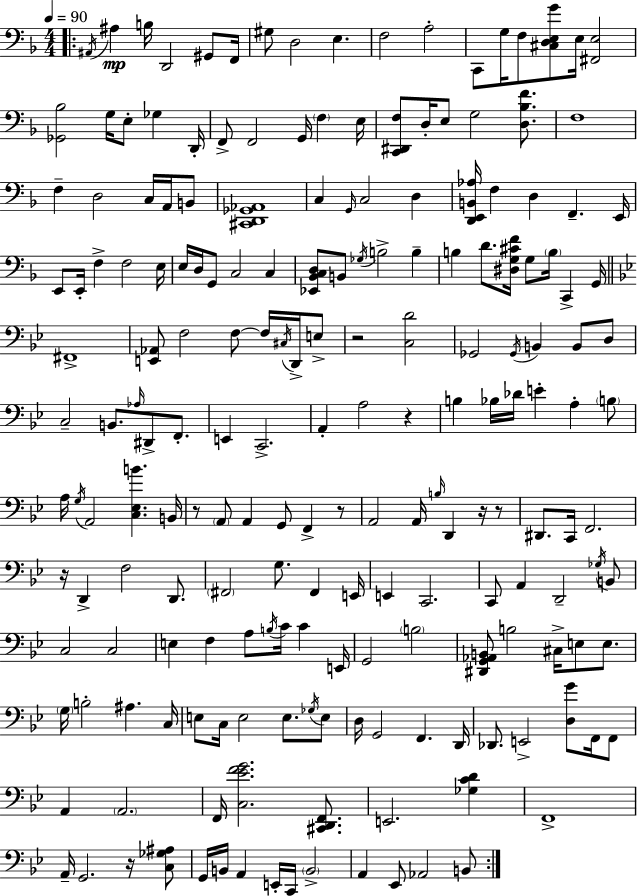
{
  \clef bass
  \numericTimeSignature
  \time 4/4
  \key f \major
  \tempo 4 = 90
  \repeat volta 2 { \bar ".|:" \acciaccatura { ais,16 }\mp ais4 b16 d,2 gis,8 f,16 | gis8 d2 e4. | f2 a2-. | c,8 g16 f8 <cis d e g'>8 e16 <fis, e>2 | \break <ges, bes>2 g16 e8-. ges4 d,16-. | f,8-> f,2 g,16 \parenthesize f4 e16 | <c, dis, f>8 d16-. e8 g2 <d bes f'>8. | f1 | \break f4-- d2 c16 a,16 b,8 | <cis, d, ges, aes,>1 | c4 \grace { g,16 } c2 d4 | <d, e, b, aes>16 f4 d4 f,4.-- e,16 | \break e,8 e,16-. f4-> f2 e16 | e16 d16 g,8 c2 c4 | <ees, bes, c d>8 b,8 \acciaccatura { ges16 } b2-> b4-- | b4 d'8. <dis g cis' f'>16 g8 \parenthesize b16 c,4-> g,16 | \break \bar "||" \break \key bes \major fis,1-> | <e, aes,>8 f2 f8~ f16 \acciaccatura { cis16 } d,16-> e8-> | r2 <c d'>2 | ges,2 \acciaccatura { ges,16 } b,4 b,8 d8 | \break c2-- b,8. \grace { aes16 } dis,8-> f,8.-. | e,4 c,2.-> | a,4-. a2 r4 | b4 bes16 des'16 e'4-. a4-. \parenthesize b8 | \break a16 \acciaccatura { g16 } a,2 <c ees b'>4. b,16 | r8 \parenthesize a,8 a,4 g,8 f,4-> r8 | a,2 a,16 \grace { b16 } d,4 r16 r8 | dis,8. c,16 f,2. | \break r16 d,4-> f2 d,8. | \parenthesize fis,2 g8. fis,4 e,16 | e,4 c,2. | c,8 a,4 d,2-- \acciaccatura { ges16 } b,8 | \break c2 c2 | e4 f4 a8 \acciaccatura { b16 } c'16 c'4 e,16 | g,2 \parenthesize b2 | <dis, g, aes, b,>8 b2 cis16-> e8 e8. | \break \parenthesize g16 b2-. ais4. c16 | e8 c16 e2 e8. \acciaccatura { ges16 } e8 | d16 g,2 f,4. d,16 | des,8. e,2-> <d g'>8 f,16 f,8 | \break a,4 \parenthesize a,2. | f,16 <c ees' f' g'>2. <cis, d, f,>8. | e,2. <ges c' d'>4 | f,1-> | \break a,16-- g,2. r16 <c ges ais>8 | g,16 b,16 a,4 e,16-. c,16 \parenthesize b,2-> | a,4 ees,8 aes,2 b,8 | }
}